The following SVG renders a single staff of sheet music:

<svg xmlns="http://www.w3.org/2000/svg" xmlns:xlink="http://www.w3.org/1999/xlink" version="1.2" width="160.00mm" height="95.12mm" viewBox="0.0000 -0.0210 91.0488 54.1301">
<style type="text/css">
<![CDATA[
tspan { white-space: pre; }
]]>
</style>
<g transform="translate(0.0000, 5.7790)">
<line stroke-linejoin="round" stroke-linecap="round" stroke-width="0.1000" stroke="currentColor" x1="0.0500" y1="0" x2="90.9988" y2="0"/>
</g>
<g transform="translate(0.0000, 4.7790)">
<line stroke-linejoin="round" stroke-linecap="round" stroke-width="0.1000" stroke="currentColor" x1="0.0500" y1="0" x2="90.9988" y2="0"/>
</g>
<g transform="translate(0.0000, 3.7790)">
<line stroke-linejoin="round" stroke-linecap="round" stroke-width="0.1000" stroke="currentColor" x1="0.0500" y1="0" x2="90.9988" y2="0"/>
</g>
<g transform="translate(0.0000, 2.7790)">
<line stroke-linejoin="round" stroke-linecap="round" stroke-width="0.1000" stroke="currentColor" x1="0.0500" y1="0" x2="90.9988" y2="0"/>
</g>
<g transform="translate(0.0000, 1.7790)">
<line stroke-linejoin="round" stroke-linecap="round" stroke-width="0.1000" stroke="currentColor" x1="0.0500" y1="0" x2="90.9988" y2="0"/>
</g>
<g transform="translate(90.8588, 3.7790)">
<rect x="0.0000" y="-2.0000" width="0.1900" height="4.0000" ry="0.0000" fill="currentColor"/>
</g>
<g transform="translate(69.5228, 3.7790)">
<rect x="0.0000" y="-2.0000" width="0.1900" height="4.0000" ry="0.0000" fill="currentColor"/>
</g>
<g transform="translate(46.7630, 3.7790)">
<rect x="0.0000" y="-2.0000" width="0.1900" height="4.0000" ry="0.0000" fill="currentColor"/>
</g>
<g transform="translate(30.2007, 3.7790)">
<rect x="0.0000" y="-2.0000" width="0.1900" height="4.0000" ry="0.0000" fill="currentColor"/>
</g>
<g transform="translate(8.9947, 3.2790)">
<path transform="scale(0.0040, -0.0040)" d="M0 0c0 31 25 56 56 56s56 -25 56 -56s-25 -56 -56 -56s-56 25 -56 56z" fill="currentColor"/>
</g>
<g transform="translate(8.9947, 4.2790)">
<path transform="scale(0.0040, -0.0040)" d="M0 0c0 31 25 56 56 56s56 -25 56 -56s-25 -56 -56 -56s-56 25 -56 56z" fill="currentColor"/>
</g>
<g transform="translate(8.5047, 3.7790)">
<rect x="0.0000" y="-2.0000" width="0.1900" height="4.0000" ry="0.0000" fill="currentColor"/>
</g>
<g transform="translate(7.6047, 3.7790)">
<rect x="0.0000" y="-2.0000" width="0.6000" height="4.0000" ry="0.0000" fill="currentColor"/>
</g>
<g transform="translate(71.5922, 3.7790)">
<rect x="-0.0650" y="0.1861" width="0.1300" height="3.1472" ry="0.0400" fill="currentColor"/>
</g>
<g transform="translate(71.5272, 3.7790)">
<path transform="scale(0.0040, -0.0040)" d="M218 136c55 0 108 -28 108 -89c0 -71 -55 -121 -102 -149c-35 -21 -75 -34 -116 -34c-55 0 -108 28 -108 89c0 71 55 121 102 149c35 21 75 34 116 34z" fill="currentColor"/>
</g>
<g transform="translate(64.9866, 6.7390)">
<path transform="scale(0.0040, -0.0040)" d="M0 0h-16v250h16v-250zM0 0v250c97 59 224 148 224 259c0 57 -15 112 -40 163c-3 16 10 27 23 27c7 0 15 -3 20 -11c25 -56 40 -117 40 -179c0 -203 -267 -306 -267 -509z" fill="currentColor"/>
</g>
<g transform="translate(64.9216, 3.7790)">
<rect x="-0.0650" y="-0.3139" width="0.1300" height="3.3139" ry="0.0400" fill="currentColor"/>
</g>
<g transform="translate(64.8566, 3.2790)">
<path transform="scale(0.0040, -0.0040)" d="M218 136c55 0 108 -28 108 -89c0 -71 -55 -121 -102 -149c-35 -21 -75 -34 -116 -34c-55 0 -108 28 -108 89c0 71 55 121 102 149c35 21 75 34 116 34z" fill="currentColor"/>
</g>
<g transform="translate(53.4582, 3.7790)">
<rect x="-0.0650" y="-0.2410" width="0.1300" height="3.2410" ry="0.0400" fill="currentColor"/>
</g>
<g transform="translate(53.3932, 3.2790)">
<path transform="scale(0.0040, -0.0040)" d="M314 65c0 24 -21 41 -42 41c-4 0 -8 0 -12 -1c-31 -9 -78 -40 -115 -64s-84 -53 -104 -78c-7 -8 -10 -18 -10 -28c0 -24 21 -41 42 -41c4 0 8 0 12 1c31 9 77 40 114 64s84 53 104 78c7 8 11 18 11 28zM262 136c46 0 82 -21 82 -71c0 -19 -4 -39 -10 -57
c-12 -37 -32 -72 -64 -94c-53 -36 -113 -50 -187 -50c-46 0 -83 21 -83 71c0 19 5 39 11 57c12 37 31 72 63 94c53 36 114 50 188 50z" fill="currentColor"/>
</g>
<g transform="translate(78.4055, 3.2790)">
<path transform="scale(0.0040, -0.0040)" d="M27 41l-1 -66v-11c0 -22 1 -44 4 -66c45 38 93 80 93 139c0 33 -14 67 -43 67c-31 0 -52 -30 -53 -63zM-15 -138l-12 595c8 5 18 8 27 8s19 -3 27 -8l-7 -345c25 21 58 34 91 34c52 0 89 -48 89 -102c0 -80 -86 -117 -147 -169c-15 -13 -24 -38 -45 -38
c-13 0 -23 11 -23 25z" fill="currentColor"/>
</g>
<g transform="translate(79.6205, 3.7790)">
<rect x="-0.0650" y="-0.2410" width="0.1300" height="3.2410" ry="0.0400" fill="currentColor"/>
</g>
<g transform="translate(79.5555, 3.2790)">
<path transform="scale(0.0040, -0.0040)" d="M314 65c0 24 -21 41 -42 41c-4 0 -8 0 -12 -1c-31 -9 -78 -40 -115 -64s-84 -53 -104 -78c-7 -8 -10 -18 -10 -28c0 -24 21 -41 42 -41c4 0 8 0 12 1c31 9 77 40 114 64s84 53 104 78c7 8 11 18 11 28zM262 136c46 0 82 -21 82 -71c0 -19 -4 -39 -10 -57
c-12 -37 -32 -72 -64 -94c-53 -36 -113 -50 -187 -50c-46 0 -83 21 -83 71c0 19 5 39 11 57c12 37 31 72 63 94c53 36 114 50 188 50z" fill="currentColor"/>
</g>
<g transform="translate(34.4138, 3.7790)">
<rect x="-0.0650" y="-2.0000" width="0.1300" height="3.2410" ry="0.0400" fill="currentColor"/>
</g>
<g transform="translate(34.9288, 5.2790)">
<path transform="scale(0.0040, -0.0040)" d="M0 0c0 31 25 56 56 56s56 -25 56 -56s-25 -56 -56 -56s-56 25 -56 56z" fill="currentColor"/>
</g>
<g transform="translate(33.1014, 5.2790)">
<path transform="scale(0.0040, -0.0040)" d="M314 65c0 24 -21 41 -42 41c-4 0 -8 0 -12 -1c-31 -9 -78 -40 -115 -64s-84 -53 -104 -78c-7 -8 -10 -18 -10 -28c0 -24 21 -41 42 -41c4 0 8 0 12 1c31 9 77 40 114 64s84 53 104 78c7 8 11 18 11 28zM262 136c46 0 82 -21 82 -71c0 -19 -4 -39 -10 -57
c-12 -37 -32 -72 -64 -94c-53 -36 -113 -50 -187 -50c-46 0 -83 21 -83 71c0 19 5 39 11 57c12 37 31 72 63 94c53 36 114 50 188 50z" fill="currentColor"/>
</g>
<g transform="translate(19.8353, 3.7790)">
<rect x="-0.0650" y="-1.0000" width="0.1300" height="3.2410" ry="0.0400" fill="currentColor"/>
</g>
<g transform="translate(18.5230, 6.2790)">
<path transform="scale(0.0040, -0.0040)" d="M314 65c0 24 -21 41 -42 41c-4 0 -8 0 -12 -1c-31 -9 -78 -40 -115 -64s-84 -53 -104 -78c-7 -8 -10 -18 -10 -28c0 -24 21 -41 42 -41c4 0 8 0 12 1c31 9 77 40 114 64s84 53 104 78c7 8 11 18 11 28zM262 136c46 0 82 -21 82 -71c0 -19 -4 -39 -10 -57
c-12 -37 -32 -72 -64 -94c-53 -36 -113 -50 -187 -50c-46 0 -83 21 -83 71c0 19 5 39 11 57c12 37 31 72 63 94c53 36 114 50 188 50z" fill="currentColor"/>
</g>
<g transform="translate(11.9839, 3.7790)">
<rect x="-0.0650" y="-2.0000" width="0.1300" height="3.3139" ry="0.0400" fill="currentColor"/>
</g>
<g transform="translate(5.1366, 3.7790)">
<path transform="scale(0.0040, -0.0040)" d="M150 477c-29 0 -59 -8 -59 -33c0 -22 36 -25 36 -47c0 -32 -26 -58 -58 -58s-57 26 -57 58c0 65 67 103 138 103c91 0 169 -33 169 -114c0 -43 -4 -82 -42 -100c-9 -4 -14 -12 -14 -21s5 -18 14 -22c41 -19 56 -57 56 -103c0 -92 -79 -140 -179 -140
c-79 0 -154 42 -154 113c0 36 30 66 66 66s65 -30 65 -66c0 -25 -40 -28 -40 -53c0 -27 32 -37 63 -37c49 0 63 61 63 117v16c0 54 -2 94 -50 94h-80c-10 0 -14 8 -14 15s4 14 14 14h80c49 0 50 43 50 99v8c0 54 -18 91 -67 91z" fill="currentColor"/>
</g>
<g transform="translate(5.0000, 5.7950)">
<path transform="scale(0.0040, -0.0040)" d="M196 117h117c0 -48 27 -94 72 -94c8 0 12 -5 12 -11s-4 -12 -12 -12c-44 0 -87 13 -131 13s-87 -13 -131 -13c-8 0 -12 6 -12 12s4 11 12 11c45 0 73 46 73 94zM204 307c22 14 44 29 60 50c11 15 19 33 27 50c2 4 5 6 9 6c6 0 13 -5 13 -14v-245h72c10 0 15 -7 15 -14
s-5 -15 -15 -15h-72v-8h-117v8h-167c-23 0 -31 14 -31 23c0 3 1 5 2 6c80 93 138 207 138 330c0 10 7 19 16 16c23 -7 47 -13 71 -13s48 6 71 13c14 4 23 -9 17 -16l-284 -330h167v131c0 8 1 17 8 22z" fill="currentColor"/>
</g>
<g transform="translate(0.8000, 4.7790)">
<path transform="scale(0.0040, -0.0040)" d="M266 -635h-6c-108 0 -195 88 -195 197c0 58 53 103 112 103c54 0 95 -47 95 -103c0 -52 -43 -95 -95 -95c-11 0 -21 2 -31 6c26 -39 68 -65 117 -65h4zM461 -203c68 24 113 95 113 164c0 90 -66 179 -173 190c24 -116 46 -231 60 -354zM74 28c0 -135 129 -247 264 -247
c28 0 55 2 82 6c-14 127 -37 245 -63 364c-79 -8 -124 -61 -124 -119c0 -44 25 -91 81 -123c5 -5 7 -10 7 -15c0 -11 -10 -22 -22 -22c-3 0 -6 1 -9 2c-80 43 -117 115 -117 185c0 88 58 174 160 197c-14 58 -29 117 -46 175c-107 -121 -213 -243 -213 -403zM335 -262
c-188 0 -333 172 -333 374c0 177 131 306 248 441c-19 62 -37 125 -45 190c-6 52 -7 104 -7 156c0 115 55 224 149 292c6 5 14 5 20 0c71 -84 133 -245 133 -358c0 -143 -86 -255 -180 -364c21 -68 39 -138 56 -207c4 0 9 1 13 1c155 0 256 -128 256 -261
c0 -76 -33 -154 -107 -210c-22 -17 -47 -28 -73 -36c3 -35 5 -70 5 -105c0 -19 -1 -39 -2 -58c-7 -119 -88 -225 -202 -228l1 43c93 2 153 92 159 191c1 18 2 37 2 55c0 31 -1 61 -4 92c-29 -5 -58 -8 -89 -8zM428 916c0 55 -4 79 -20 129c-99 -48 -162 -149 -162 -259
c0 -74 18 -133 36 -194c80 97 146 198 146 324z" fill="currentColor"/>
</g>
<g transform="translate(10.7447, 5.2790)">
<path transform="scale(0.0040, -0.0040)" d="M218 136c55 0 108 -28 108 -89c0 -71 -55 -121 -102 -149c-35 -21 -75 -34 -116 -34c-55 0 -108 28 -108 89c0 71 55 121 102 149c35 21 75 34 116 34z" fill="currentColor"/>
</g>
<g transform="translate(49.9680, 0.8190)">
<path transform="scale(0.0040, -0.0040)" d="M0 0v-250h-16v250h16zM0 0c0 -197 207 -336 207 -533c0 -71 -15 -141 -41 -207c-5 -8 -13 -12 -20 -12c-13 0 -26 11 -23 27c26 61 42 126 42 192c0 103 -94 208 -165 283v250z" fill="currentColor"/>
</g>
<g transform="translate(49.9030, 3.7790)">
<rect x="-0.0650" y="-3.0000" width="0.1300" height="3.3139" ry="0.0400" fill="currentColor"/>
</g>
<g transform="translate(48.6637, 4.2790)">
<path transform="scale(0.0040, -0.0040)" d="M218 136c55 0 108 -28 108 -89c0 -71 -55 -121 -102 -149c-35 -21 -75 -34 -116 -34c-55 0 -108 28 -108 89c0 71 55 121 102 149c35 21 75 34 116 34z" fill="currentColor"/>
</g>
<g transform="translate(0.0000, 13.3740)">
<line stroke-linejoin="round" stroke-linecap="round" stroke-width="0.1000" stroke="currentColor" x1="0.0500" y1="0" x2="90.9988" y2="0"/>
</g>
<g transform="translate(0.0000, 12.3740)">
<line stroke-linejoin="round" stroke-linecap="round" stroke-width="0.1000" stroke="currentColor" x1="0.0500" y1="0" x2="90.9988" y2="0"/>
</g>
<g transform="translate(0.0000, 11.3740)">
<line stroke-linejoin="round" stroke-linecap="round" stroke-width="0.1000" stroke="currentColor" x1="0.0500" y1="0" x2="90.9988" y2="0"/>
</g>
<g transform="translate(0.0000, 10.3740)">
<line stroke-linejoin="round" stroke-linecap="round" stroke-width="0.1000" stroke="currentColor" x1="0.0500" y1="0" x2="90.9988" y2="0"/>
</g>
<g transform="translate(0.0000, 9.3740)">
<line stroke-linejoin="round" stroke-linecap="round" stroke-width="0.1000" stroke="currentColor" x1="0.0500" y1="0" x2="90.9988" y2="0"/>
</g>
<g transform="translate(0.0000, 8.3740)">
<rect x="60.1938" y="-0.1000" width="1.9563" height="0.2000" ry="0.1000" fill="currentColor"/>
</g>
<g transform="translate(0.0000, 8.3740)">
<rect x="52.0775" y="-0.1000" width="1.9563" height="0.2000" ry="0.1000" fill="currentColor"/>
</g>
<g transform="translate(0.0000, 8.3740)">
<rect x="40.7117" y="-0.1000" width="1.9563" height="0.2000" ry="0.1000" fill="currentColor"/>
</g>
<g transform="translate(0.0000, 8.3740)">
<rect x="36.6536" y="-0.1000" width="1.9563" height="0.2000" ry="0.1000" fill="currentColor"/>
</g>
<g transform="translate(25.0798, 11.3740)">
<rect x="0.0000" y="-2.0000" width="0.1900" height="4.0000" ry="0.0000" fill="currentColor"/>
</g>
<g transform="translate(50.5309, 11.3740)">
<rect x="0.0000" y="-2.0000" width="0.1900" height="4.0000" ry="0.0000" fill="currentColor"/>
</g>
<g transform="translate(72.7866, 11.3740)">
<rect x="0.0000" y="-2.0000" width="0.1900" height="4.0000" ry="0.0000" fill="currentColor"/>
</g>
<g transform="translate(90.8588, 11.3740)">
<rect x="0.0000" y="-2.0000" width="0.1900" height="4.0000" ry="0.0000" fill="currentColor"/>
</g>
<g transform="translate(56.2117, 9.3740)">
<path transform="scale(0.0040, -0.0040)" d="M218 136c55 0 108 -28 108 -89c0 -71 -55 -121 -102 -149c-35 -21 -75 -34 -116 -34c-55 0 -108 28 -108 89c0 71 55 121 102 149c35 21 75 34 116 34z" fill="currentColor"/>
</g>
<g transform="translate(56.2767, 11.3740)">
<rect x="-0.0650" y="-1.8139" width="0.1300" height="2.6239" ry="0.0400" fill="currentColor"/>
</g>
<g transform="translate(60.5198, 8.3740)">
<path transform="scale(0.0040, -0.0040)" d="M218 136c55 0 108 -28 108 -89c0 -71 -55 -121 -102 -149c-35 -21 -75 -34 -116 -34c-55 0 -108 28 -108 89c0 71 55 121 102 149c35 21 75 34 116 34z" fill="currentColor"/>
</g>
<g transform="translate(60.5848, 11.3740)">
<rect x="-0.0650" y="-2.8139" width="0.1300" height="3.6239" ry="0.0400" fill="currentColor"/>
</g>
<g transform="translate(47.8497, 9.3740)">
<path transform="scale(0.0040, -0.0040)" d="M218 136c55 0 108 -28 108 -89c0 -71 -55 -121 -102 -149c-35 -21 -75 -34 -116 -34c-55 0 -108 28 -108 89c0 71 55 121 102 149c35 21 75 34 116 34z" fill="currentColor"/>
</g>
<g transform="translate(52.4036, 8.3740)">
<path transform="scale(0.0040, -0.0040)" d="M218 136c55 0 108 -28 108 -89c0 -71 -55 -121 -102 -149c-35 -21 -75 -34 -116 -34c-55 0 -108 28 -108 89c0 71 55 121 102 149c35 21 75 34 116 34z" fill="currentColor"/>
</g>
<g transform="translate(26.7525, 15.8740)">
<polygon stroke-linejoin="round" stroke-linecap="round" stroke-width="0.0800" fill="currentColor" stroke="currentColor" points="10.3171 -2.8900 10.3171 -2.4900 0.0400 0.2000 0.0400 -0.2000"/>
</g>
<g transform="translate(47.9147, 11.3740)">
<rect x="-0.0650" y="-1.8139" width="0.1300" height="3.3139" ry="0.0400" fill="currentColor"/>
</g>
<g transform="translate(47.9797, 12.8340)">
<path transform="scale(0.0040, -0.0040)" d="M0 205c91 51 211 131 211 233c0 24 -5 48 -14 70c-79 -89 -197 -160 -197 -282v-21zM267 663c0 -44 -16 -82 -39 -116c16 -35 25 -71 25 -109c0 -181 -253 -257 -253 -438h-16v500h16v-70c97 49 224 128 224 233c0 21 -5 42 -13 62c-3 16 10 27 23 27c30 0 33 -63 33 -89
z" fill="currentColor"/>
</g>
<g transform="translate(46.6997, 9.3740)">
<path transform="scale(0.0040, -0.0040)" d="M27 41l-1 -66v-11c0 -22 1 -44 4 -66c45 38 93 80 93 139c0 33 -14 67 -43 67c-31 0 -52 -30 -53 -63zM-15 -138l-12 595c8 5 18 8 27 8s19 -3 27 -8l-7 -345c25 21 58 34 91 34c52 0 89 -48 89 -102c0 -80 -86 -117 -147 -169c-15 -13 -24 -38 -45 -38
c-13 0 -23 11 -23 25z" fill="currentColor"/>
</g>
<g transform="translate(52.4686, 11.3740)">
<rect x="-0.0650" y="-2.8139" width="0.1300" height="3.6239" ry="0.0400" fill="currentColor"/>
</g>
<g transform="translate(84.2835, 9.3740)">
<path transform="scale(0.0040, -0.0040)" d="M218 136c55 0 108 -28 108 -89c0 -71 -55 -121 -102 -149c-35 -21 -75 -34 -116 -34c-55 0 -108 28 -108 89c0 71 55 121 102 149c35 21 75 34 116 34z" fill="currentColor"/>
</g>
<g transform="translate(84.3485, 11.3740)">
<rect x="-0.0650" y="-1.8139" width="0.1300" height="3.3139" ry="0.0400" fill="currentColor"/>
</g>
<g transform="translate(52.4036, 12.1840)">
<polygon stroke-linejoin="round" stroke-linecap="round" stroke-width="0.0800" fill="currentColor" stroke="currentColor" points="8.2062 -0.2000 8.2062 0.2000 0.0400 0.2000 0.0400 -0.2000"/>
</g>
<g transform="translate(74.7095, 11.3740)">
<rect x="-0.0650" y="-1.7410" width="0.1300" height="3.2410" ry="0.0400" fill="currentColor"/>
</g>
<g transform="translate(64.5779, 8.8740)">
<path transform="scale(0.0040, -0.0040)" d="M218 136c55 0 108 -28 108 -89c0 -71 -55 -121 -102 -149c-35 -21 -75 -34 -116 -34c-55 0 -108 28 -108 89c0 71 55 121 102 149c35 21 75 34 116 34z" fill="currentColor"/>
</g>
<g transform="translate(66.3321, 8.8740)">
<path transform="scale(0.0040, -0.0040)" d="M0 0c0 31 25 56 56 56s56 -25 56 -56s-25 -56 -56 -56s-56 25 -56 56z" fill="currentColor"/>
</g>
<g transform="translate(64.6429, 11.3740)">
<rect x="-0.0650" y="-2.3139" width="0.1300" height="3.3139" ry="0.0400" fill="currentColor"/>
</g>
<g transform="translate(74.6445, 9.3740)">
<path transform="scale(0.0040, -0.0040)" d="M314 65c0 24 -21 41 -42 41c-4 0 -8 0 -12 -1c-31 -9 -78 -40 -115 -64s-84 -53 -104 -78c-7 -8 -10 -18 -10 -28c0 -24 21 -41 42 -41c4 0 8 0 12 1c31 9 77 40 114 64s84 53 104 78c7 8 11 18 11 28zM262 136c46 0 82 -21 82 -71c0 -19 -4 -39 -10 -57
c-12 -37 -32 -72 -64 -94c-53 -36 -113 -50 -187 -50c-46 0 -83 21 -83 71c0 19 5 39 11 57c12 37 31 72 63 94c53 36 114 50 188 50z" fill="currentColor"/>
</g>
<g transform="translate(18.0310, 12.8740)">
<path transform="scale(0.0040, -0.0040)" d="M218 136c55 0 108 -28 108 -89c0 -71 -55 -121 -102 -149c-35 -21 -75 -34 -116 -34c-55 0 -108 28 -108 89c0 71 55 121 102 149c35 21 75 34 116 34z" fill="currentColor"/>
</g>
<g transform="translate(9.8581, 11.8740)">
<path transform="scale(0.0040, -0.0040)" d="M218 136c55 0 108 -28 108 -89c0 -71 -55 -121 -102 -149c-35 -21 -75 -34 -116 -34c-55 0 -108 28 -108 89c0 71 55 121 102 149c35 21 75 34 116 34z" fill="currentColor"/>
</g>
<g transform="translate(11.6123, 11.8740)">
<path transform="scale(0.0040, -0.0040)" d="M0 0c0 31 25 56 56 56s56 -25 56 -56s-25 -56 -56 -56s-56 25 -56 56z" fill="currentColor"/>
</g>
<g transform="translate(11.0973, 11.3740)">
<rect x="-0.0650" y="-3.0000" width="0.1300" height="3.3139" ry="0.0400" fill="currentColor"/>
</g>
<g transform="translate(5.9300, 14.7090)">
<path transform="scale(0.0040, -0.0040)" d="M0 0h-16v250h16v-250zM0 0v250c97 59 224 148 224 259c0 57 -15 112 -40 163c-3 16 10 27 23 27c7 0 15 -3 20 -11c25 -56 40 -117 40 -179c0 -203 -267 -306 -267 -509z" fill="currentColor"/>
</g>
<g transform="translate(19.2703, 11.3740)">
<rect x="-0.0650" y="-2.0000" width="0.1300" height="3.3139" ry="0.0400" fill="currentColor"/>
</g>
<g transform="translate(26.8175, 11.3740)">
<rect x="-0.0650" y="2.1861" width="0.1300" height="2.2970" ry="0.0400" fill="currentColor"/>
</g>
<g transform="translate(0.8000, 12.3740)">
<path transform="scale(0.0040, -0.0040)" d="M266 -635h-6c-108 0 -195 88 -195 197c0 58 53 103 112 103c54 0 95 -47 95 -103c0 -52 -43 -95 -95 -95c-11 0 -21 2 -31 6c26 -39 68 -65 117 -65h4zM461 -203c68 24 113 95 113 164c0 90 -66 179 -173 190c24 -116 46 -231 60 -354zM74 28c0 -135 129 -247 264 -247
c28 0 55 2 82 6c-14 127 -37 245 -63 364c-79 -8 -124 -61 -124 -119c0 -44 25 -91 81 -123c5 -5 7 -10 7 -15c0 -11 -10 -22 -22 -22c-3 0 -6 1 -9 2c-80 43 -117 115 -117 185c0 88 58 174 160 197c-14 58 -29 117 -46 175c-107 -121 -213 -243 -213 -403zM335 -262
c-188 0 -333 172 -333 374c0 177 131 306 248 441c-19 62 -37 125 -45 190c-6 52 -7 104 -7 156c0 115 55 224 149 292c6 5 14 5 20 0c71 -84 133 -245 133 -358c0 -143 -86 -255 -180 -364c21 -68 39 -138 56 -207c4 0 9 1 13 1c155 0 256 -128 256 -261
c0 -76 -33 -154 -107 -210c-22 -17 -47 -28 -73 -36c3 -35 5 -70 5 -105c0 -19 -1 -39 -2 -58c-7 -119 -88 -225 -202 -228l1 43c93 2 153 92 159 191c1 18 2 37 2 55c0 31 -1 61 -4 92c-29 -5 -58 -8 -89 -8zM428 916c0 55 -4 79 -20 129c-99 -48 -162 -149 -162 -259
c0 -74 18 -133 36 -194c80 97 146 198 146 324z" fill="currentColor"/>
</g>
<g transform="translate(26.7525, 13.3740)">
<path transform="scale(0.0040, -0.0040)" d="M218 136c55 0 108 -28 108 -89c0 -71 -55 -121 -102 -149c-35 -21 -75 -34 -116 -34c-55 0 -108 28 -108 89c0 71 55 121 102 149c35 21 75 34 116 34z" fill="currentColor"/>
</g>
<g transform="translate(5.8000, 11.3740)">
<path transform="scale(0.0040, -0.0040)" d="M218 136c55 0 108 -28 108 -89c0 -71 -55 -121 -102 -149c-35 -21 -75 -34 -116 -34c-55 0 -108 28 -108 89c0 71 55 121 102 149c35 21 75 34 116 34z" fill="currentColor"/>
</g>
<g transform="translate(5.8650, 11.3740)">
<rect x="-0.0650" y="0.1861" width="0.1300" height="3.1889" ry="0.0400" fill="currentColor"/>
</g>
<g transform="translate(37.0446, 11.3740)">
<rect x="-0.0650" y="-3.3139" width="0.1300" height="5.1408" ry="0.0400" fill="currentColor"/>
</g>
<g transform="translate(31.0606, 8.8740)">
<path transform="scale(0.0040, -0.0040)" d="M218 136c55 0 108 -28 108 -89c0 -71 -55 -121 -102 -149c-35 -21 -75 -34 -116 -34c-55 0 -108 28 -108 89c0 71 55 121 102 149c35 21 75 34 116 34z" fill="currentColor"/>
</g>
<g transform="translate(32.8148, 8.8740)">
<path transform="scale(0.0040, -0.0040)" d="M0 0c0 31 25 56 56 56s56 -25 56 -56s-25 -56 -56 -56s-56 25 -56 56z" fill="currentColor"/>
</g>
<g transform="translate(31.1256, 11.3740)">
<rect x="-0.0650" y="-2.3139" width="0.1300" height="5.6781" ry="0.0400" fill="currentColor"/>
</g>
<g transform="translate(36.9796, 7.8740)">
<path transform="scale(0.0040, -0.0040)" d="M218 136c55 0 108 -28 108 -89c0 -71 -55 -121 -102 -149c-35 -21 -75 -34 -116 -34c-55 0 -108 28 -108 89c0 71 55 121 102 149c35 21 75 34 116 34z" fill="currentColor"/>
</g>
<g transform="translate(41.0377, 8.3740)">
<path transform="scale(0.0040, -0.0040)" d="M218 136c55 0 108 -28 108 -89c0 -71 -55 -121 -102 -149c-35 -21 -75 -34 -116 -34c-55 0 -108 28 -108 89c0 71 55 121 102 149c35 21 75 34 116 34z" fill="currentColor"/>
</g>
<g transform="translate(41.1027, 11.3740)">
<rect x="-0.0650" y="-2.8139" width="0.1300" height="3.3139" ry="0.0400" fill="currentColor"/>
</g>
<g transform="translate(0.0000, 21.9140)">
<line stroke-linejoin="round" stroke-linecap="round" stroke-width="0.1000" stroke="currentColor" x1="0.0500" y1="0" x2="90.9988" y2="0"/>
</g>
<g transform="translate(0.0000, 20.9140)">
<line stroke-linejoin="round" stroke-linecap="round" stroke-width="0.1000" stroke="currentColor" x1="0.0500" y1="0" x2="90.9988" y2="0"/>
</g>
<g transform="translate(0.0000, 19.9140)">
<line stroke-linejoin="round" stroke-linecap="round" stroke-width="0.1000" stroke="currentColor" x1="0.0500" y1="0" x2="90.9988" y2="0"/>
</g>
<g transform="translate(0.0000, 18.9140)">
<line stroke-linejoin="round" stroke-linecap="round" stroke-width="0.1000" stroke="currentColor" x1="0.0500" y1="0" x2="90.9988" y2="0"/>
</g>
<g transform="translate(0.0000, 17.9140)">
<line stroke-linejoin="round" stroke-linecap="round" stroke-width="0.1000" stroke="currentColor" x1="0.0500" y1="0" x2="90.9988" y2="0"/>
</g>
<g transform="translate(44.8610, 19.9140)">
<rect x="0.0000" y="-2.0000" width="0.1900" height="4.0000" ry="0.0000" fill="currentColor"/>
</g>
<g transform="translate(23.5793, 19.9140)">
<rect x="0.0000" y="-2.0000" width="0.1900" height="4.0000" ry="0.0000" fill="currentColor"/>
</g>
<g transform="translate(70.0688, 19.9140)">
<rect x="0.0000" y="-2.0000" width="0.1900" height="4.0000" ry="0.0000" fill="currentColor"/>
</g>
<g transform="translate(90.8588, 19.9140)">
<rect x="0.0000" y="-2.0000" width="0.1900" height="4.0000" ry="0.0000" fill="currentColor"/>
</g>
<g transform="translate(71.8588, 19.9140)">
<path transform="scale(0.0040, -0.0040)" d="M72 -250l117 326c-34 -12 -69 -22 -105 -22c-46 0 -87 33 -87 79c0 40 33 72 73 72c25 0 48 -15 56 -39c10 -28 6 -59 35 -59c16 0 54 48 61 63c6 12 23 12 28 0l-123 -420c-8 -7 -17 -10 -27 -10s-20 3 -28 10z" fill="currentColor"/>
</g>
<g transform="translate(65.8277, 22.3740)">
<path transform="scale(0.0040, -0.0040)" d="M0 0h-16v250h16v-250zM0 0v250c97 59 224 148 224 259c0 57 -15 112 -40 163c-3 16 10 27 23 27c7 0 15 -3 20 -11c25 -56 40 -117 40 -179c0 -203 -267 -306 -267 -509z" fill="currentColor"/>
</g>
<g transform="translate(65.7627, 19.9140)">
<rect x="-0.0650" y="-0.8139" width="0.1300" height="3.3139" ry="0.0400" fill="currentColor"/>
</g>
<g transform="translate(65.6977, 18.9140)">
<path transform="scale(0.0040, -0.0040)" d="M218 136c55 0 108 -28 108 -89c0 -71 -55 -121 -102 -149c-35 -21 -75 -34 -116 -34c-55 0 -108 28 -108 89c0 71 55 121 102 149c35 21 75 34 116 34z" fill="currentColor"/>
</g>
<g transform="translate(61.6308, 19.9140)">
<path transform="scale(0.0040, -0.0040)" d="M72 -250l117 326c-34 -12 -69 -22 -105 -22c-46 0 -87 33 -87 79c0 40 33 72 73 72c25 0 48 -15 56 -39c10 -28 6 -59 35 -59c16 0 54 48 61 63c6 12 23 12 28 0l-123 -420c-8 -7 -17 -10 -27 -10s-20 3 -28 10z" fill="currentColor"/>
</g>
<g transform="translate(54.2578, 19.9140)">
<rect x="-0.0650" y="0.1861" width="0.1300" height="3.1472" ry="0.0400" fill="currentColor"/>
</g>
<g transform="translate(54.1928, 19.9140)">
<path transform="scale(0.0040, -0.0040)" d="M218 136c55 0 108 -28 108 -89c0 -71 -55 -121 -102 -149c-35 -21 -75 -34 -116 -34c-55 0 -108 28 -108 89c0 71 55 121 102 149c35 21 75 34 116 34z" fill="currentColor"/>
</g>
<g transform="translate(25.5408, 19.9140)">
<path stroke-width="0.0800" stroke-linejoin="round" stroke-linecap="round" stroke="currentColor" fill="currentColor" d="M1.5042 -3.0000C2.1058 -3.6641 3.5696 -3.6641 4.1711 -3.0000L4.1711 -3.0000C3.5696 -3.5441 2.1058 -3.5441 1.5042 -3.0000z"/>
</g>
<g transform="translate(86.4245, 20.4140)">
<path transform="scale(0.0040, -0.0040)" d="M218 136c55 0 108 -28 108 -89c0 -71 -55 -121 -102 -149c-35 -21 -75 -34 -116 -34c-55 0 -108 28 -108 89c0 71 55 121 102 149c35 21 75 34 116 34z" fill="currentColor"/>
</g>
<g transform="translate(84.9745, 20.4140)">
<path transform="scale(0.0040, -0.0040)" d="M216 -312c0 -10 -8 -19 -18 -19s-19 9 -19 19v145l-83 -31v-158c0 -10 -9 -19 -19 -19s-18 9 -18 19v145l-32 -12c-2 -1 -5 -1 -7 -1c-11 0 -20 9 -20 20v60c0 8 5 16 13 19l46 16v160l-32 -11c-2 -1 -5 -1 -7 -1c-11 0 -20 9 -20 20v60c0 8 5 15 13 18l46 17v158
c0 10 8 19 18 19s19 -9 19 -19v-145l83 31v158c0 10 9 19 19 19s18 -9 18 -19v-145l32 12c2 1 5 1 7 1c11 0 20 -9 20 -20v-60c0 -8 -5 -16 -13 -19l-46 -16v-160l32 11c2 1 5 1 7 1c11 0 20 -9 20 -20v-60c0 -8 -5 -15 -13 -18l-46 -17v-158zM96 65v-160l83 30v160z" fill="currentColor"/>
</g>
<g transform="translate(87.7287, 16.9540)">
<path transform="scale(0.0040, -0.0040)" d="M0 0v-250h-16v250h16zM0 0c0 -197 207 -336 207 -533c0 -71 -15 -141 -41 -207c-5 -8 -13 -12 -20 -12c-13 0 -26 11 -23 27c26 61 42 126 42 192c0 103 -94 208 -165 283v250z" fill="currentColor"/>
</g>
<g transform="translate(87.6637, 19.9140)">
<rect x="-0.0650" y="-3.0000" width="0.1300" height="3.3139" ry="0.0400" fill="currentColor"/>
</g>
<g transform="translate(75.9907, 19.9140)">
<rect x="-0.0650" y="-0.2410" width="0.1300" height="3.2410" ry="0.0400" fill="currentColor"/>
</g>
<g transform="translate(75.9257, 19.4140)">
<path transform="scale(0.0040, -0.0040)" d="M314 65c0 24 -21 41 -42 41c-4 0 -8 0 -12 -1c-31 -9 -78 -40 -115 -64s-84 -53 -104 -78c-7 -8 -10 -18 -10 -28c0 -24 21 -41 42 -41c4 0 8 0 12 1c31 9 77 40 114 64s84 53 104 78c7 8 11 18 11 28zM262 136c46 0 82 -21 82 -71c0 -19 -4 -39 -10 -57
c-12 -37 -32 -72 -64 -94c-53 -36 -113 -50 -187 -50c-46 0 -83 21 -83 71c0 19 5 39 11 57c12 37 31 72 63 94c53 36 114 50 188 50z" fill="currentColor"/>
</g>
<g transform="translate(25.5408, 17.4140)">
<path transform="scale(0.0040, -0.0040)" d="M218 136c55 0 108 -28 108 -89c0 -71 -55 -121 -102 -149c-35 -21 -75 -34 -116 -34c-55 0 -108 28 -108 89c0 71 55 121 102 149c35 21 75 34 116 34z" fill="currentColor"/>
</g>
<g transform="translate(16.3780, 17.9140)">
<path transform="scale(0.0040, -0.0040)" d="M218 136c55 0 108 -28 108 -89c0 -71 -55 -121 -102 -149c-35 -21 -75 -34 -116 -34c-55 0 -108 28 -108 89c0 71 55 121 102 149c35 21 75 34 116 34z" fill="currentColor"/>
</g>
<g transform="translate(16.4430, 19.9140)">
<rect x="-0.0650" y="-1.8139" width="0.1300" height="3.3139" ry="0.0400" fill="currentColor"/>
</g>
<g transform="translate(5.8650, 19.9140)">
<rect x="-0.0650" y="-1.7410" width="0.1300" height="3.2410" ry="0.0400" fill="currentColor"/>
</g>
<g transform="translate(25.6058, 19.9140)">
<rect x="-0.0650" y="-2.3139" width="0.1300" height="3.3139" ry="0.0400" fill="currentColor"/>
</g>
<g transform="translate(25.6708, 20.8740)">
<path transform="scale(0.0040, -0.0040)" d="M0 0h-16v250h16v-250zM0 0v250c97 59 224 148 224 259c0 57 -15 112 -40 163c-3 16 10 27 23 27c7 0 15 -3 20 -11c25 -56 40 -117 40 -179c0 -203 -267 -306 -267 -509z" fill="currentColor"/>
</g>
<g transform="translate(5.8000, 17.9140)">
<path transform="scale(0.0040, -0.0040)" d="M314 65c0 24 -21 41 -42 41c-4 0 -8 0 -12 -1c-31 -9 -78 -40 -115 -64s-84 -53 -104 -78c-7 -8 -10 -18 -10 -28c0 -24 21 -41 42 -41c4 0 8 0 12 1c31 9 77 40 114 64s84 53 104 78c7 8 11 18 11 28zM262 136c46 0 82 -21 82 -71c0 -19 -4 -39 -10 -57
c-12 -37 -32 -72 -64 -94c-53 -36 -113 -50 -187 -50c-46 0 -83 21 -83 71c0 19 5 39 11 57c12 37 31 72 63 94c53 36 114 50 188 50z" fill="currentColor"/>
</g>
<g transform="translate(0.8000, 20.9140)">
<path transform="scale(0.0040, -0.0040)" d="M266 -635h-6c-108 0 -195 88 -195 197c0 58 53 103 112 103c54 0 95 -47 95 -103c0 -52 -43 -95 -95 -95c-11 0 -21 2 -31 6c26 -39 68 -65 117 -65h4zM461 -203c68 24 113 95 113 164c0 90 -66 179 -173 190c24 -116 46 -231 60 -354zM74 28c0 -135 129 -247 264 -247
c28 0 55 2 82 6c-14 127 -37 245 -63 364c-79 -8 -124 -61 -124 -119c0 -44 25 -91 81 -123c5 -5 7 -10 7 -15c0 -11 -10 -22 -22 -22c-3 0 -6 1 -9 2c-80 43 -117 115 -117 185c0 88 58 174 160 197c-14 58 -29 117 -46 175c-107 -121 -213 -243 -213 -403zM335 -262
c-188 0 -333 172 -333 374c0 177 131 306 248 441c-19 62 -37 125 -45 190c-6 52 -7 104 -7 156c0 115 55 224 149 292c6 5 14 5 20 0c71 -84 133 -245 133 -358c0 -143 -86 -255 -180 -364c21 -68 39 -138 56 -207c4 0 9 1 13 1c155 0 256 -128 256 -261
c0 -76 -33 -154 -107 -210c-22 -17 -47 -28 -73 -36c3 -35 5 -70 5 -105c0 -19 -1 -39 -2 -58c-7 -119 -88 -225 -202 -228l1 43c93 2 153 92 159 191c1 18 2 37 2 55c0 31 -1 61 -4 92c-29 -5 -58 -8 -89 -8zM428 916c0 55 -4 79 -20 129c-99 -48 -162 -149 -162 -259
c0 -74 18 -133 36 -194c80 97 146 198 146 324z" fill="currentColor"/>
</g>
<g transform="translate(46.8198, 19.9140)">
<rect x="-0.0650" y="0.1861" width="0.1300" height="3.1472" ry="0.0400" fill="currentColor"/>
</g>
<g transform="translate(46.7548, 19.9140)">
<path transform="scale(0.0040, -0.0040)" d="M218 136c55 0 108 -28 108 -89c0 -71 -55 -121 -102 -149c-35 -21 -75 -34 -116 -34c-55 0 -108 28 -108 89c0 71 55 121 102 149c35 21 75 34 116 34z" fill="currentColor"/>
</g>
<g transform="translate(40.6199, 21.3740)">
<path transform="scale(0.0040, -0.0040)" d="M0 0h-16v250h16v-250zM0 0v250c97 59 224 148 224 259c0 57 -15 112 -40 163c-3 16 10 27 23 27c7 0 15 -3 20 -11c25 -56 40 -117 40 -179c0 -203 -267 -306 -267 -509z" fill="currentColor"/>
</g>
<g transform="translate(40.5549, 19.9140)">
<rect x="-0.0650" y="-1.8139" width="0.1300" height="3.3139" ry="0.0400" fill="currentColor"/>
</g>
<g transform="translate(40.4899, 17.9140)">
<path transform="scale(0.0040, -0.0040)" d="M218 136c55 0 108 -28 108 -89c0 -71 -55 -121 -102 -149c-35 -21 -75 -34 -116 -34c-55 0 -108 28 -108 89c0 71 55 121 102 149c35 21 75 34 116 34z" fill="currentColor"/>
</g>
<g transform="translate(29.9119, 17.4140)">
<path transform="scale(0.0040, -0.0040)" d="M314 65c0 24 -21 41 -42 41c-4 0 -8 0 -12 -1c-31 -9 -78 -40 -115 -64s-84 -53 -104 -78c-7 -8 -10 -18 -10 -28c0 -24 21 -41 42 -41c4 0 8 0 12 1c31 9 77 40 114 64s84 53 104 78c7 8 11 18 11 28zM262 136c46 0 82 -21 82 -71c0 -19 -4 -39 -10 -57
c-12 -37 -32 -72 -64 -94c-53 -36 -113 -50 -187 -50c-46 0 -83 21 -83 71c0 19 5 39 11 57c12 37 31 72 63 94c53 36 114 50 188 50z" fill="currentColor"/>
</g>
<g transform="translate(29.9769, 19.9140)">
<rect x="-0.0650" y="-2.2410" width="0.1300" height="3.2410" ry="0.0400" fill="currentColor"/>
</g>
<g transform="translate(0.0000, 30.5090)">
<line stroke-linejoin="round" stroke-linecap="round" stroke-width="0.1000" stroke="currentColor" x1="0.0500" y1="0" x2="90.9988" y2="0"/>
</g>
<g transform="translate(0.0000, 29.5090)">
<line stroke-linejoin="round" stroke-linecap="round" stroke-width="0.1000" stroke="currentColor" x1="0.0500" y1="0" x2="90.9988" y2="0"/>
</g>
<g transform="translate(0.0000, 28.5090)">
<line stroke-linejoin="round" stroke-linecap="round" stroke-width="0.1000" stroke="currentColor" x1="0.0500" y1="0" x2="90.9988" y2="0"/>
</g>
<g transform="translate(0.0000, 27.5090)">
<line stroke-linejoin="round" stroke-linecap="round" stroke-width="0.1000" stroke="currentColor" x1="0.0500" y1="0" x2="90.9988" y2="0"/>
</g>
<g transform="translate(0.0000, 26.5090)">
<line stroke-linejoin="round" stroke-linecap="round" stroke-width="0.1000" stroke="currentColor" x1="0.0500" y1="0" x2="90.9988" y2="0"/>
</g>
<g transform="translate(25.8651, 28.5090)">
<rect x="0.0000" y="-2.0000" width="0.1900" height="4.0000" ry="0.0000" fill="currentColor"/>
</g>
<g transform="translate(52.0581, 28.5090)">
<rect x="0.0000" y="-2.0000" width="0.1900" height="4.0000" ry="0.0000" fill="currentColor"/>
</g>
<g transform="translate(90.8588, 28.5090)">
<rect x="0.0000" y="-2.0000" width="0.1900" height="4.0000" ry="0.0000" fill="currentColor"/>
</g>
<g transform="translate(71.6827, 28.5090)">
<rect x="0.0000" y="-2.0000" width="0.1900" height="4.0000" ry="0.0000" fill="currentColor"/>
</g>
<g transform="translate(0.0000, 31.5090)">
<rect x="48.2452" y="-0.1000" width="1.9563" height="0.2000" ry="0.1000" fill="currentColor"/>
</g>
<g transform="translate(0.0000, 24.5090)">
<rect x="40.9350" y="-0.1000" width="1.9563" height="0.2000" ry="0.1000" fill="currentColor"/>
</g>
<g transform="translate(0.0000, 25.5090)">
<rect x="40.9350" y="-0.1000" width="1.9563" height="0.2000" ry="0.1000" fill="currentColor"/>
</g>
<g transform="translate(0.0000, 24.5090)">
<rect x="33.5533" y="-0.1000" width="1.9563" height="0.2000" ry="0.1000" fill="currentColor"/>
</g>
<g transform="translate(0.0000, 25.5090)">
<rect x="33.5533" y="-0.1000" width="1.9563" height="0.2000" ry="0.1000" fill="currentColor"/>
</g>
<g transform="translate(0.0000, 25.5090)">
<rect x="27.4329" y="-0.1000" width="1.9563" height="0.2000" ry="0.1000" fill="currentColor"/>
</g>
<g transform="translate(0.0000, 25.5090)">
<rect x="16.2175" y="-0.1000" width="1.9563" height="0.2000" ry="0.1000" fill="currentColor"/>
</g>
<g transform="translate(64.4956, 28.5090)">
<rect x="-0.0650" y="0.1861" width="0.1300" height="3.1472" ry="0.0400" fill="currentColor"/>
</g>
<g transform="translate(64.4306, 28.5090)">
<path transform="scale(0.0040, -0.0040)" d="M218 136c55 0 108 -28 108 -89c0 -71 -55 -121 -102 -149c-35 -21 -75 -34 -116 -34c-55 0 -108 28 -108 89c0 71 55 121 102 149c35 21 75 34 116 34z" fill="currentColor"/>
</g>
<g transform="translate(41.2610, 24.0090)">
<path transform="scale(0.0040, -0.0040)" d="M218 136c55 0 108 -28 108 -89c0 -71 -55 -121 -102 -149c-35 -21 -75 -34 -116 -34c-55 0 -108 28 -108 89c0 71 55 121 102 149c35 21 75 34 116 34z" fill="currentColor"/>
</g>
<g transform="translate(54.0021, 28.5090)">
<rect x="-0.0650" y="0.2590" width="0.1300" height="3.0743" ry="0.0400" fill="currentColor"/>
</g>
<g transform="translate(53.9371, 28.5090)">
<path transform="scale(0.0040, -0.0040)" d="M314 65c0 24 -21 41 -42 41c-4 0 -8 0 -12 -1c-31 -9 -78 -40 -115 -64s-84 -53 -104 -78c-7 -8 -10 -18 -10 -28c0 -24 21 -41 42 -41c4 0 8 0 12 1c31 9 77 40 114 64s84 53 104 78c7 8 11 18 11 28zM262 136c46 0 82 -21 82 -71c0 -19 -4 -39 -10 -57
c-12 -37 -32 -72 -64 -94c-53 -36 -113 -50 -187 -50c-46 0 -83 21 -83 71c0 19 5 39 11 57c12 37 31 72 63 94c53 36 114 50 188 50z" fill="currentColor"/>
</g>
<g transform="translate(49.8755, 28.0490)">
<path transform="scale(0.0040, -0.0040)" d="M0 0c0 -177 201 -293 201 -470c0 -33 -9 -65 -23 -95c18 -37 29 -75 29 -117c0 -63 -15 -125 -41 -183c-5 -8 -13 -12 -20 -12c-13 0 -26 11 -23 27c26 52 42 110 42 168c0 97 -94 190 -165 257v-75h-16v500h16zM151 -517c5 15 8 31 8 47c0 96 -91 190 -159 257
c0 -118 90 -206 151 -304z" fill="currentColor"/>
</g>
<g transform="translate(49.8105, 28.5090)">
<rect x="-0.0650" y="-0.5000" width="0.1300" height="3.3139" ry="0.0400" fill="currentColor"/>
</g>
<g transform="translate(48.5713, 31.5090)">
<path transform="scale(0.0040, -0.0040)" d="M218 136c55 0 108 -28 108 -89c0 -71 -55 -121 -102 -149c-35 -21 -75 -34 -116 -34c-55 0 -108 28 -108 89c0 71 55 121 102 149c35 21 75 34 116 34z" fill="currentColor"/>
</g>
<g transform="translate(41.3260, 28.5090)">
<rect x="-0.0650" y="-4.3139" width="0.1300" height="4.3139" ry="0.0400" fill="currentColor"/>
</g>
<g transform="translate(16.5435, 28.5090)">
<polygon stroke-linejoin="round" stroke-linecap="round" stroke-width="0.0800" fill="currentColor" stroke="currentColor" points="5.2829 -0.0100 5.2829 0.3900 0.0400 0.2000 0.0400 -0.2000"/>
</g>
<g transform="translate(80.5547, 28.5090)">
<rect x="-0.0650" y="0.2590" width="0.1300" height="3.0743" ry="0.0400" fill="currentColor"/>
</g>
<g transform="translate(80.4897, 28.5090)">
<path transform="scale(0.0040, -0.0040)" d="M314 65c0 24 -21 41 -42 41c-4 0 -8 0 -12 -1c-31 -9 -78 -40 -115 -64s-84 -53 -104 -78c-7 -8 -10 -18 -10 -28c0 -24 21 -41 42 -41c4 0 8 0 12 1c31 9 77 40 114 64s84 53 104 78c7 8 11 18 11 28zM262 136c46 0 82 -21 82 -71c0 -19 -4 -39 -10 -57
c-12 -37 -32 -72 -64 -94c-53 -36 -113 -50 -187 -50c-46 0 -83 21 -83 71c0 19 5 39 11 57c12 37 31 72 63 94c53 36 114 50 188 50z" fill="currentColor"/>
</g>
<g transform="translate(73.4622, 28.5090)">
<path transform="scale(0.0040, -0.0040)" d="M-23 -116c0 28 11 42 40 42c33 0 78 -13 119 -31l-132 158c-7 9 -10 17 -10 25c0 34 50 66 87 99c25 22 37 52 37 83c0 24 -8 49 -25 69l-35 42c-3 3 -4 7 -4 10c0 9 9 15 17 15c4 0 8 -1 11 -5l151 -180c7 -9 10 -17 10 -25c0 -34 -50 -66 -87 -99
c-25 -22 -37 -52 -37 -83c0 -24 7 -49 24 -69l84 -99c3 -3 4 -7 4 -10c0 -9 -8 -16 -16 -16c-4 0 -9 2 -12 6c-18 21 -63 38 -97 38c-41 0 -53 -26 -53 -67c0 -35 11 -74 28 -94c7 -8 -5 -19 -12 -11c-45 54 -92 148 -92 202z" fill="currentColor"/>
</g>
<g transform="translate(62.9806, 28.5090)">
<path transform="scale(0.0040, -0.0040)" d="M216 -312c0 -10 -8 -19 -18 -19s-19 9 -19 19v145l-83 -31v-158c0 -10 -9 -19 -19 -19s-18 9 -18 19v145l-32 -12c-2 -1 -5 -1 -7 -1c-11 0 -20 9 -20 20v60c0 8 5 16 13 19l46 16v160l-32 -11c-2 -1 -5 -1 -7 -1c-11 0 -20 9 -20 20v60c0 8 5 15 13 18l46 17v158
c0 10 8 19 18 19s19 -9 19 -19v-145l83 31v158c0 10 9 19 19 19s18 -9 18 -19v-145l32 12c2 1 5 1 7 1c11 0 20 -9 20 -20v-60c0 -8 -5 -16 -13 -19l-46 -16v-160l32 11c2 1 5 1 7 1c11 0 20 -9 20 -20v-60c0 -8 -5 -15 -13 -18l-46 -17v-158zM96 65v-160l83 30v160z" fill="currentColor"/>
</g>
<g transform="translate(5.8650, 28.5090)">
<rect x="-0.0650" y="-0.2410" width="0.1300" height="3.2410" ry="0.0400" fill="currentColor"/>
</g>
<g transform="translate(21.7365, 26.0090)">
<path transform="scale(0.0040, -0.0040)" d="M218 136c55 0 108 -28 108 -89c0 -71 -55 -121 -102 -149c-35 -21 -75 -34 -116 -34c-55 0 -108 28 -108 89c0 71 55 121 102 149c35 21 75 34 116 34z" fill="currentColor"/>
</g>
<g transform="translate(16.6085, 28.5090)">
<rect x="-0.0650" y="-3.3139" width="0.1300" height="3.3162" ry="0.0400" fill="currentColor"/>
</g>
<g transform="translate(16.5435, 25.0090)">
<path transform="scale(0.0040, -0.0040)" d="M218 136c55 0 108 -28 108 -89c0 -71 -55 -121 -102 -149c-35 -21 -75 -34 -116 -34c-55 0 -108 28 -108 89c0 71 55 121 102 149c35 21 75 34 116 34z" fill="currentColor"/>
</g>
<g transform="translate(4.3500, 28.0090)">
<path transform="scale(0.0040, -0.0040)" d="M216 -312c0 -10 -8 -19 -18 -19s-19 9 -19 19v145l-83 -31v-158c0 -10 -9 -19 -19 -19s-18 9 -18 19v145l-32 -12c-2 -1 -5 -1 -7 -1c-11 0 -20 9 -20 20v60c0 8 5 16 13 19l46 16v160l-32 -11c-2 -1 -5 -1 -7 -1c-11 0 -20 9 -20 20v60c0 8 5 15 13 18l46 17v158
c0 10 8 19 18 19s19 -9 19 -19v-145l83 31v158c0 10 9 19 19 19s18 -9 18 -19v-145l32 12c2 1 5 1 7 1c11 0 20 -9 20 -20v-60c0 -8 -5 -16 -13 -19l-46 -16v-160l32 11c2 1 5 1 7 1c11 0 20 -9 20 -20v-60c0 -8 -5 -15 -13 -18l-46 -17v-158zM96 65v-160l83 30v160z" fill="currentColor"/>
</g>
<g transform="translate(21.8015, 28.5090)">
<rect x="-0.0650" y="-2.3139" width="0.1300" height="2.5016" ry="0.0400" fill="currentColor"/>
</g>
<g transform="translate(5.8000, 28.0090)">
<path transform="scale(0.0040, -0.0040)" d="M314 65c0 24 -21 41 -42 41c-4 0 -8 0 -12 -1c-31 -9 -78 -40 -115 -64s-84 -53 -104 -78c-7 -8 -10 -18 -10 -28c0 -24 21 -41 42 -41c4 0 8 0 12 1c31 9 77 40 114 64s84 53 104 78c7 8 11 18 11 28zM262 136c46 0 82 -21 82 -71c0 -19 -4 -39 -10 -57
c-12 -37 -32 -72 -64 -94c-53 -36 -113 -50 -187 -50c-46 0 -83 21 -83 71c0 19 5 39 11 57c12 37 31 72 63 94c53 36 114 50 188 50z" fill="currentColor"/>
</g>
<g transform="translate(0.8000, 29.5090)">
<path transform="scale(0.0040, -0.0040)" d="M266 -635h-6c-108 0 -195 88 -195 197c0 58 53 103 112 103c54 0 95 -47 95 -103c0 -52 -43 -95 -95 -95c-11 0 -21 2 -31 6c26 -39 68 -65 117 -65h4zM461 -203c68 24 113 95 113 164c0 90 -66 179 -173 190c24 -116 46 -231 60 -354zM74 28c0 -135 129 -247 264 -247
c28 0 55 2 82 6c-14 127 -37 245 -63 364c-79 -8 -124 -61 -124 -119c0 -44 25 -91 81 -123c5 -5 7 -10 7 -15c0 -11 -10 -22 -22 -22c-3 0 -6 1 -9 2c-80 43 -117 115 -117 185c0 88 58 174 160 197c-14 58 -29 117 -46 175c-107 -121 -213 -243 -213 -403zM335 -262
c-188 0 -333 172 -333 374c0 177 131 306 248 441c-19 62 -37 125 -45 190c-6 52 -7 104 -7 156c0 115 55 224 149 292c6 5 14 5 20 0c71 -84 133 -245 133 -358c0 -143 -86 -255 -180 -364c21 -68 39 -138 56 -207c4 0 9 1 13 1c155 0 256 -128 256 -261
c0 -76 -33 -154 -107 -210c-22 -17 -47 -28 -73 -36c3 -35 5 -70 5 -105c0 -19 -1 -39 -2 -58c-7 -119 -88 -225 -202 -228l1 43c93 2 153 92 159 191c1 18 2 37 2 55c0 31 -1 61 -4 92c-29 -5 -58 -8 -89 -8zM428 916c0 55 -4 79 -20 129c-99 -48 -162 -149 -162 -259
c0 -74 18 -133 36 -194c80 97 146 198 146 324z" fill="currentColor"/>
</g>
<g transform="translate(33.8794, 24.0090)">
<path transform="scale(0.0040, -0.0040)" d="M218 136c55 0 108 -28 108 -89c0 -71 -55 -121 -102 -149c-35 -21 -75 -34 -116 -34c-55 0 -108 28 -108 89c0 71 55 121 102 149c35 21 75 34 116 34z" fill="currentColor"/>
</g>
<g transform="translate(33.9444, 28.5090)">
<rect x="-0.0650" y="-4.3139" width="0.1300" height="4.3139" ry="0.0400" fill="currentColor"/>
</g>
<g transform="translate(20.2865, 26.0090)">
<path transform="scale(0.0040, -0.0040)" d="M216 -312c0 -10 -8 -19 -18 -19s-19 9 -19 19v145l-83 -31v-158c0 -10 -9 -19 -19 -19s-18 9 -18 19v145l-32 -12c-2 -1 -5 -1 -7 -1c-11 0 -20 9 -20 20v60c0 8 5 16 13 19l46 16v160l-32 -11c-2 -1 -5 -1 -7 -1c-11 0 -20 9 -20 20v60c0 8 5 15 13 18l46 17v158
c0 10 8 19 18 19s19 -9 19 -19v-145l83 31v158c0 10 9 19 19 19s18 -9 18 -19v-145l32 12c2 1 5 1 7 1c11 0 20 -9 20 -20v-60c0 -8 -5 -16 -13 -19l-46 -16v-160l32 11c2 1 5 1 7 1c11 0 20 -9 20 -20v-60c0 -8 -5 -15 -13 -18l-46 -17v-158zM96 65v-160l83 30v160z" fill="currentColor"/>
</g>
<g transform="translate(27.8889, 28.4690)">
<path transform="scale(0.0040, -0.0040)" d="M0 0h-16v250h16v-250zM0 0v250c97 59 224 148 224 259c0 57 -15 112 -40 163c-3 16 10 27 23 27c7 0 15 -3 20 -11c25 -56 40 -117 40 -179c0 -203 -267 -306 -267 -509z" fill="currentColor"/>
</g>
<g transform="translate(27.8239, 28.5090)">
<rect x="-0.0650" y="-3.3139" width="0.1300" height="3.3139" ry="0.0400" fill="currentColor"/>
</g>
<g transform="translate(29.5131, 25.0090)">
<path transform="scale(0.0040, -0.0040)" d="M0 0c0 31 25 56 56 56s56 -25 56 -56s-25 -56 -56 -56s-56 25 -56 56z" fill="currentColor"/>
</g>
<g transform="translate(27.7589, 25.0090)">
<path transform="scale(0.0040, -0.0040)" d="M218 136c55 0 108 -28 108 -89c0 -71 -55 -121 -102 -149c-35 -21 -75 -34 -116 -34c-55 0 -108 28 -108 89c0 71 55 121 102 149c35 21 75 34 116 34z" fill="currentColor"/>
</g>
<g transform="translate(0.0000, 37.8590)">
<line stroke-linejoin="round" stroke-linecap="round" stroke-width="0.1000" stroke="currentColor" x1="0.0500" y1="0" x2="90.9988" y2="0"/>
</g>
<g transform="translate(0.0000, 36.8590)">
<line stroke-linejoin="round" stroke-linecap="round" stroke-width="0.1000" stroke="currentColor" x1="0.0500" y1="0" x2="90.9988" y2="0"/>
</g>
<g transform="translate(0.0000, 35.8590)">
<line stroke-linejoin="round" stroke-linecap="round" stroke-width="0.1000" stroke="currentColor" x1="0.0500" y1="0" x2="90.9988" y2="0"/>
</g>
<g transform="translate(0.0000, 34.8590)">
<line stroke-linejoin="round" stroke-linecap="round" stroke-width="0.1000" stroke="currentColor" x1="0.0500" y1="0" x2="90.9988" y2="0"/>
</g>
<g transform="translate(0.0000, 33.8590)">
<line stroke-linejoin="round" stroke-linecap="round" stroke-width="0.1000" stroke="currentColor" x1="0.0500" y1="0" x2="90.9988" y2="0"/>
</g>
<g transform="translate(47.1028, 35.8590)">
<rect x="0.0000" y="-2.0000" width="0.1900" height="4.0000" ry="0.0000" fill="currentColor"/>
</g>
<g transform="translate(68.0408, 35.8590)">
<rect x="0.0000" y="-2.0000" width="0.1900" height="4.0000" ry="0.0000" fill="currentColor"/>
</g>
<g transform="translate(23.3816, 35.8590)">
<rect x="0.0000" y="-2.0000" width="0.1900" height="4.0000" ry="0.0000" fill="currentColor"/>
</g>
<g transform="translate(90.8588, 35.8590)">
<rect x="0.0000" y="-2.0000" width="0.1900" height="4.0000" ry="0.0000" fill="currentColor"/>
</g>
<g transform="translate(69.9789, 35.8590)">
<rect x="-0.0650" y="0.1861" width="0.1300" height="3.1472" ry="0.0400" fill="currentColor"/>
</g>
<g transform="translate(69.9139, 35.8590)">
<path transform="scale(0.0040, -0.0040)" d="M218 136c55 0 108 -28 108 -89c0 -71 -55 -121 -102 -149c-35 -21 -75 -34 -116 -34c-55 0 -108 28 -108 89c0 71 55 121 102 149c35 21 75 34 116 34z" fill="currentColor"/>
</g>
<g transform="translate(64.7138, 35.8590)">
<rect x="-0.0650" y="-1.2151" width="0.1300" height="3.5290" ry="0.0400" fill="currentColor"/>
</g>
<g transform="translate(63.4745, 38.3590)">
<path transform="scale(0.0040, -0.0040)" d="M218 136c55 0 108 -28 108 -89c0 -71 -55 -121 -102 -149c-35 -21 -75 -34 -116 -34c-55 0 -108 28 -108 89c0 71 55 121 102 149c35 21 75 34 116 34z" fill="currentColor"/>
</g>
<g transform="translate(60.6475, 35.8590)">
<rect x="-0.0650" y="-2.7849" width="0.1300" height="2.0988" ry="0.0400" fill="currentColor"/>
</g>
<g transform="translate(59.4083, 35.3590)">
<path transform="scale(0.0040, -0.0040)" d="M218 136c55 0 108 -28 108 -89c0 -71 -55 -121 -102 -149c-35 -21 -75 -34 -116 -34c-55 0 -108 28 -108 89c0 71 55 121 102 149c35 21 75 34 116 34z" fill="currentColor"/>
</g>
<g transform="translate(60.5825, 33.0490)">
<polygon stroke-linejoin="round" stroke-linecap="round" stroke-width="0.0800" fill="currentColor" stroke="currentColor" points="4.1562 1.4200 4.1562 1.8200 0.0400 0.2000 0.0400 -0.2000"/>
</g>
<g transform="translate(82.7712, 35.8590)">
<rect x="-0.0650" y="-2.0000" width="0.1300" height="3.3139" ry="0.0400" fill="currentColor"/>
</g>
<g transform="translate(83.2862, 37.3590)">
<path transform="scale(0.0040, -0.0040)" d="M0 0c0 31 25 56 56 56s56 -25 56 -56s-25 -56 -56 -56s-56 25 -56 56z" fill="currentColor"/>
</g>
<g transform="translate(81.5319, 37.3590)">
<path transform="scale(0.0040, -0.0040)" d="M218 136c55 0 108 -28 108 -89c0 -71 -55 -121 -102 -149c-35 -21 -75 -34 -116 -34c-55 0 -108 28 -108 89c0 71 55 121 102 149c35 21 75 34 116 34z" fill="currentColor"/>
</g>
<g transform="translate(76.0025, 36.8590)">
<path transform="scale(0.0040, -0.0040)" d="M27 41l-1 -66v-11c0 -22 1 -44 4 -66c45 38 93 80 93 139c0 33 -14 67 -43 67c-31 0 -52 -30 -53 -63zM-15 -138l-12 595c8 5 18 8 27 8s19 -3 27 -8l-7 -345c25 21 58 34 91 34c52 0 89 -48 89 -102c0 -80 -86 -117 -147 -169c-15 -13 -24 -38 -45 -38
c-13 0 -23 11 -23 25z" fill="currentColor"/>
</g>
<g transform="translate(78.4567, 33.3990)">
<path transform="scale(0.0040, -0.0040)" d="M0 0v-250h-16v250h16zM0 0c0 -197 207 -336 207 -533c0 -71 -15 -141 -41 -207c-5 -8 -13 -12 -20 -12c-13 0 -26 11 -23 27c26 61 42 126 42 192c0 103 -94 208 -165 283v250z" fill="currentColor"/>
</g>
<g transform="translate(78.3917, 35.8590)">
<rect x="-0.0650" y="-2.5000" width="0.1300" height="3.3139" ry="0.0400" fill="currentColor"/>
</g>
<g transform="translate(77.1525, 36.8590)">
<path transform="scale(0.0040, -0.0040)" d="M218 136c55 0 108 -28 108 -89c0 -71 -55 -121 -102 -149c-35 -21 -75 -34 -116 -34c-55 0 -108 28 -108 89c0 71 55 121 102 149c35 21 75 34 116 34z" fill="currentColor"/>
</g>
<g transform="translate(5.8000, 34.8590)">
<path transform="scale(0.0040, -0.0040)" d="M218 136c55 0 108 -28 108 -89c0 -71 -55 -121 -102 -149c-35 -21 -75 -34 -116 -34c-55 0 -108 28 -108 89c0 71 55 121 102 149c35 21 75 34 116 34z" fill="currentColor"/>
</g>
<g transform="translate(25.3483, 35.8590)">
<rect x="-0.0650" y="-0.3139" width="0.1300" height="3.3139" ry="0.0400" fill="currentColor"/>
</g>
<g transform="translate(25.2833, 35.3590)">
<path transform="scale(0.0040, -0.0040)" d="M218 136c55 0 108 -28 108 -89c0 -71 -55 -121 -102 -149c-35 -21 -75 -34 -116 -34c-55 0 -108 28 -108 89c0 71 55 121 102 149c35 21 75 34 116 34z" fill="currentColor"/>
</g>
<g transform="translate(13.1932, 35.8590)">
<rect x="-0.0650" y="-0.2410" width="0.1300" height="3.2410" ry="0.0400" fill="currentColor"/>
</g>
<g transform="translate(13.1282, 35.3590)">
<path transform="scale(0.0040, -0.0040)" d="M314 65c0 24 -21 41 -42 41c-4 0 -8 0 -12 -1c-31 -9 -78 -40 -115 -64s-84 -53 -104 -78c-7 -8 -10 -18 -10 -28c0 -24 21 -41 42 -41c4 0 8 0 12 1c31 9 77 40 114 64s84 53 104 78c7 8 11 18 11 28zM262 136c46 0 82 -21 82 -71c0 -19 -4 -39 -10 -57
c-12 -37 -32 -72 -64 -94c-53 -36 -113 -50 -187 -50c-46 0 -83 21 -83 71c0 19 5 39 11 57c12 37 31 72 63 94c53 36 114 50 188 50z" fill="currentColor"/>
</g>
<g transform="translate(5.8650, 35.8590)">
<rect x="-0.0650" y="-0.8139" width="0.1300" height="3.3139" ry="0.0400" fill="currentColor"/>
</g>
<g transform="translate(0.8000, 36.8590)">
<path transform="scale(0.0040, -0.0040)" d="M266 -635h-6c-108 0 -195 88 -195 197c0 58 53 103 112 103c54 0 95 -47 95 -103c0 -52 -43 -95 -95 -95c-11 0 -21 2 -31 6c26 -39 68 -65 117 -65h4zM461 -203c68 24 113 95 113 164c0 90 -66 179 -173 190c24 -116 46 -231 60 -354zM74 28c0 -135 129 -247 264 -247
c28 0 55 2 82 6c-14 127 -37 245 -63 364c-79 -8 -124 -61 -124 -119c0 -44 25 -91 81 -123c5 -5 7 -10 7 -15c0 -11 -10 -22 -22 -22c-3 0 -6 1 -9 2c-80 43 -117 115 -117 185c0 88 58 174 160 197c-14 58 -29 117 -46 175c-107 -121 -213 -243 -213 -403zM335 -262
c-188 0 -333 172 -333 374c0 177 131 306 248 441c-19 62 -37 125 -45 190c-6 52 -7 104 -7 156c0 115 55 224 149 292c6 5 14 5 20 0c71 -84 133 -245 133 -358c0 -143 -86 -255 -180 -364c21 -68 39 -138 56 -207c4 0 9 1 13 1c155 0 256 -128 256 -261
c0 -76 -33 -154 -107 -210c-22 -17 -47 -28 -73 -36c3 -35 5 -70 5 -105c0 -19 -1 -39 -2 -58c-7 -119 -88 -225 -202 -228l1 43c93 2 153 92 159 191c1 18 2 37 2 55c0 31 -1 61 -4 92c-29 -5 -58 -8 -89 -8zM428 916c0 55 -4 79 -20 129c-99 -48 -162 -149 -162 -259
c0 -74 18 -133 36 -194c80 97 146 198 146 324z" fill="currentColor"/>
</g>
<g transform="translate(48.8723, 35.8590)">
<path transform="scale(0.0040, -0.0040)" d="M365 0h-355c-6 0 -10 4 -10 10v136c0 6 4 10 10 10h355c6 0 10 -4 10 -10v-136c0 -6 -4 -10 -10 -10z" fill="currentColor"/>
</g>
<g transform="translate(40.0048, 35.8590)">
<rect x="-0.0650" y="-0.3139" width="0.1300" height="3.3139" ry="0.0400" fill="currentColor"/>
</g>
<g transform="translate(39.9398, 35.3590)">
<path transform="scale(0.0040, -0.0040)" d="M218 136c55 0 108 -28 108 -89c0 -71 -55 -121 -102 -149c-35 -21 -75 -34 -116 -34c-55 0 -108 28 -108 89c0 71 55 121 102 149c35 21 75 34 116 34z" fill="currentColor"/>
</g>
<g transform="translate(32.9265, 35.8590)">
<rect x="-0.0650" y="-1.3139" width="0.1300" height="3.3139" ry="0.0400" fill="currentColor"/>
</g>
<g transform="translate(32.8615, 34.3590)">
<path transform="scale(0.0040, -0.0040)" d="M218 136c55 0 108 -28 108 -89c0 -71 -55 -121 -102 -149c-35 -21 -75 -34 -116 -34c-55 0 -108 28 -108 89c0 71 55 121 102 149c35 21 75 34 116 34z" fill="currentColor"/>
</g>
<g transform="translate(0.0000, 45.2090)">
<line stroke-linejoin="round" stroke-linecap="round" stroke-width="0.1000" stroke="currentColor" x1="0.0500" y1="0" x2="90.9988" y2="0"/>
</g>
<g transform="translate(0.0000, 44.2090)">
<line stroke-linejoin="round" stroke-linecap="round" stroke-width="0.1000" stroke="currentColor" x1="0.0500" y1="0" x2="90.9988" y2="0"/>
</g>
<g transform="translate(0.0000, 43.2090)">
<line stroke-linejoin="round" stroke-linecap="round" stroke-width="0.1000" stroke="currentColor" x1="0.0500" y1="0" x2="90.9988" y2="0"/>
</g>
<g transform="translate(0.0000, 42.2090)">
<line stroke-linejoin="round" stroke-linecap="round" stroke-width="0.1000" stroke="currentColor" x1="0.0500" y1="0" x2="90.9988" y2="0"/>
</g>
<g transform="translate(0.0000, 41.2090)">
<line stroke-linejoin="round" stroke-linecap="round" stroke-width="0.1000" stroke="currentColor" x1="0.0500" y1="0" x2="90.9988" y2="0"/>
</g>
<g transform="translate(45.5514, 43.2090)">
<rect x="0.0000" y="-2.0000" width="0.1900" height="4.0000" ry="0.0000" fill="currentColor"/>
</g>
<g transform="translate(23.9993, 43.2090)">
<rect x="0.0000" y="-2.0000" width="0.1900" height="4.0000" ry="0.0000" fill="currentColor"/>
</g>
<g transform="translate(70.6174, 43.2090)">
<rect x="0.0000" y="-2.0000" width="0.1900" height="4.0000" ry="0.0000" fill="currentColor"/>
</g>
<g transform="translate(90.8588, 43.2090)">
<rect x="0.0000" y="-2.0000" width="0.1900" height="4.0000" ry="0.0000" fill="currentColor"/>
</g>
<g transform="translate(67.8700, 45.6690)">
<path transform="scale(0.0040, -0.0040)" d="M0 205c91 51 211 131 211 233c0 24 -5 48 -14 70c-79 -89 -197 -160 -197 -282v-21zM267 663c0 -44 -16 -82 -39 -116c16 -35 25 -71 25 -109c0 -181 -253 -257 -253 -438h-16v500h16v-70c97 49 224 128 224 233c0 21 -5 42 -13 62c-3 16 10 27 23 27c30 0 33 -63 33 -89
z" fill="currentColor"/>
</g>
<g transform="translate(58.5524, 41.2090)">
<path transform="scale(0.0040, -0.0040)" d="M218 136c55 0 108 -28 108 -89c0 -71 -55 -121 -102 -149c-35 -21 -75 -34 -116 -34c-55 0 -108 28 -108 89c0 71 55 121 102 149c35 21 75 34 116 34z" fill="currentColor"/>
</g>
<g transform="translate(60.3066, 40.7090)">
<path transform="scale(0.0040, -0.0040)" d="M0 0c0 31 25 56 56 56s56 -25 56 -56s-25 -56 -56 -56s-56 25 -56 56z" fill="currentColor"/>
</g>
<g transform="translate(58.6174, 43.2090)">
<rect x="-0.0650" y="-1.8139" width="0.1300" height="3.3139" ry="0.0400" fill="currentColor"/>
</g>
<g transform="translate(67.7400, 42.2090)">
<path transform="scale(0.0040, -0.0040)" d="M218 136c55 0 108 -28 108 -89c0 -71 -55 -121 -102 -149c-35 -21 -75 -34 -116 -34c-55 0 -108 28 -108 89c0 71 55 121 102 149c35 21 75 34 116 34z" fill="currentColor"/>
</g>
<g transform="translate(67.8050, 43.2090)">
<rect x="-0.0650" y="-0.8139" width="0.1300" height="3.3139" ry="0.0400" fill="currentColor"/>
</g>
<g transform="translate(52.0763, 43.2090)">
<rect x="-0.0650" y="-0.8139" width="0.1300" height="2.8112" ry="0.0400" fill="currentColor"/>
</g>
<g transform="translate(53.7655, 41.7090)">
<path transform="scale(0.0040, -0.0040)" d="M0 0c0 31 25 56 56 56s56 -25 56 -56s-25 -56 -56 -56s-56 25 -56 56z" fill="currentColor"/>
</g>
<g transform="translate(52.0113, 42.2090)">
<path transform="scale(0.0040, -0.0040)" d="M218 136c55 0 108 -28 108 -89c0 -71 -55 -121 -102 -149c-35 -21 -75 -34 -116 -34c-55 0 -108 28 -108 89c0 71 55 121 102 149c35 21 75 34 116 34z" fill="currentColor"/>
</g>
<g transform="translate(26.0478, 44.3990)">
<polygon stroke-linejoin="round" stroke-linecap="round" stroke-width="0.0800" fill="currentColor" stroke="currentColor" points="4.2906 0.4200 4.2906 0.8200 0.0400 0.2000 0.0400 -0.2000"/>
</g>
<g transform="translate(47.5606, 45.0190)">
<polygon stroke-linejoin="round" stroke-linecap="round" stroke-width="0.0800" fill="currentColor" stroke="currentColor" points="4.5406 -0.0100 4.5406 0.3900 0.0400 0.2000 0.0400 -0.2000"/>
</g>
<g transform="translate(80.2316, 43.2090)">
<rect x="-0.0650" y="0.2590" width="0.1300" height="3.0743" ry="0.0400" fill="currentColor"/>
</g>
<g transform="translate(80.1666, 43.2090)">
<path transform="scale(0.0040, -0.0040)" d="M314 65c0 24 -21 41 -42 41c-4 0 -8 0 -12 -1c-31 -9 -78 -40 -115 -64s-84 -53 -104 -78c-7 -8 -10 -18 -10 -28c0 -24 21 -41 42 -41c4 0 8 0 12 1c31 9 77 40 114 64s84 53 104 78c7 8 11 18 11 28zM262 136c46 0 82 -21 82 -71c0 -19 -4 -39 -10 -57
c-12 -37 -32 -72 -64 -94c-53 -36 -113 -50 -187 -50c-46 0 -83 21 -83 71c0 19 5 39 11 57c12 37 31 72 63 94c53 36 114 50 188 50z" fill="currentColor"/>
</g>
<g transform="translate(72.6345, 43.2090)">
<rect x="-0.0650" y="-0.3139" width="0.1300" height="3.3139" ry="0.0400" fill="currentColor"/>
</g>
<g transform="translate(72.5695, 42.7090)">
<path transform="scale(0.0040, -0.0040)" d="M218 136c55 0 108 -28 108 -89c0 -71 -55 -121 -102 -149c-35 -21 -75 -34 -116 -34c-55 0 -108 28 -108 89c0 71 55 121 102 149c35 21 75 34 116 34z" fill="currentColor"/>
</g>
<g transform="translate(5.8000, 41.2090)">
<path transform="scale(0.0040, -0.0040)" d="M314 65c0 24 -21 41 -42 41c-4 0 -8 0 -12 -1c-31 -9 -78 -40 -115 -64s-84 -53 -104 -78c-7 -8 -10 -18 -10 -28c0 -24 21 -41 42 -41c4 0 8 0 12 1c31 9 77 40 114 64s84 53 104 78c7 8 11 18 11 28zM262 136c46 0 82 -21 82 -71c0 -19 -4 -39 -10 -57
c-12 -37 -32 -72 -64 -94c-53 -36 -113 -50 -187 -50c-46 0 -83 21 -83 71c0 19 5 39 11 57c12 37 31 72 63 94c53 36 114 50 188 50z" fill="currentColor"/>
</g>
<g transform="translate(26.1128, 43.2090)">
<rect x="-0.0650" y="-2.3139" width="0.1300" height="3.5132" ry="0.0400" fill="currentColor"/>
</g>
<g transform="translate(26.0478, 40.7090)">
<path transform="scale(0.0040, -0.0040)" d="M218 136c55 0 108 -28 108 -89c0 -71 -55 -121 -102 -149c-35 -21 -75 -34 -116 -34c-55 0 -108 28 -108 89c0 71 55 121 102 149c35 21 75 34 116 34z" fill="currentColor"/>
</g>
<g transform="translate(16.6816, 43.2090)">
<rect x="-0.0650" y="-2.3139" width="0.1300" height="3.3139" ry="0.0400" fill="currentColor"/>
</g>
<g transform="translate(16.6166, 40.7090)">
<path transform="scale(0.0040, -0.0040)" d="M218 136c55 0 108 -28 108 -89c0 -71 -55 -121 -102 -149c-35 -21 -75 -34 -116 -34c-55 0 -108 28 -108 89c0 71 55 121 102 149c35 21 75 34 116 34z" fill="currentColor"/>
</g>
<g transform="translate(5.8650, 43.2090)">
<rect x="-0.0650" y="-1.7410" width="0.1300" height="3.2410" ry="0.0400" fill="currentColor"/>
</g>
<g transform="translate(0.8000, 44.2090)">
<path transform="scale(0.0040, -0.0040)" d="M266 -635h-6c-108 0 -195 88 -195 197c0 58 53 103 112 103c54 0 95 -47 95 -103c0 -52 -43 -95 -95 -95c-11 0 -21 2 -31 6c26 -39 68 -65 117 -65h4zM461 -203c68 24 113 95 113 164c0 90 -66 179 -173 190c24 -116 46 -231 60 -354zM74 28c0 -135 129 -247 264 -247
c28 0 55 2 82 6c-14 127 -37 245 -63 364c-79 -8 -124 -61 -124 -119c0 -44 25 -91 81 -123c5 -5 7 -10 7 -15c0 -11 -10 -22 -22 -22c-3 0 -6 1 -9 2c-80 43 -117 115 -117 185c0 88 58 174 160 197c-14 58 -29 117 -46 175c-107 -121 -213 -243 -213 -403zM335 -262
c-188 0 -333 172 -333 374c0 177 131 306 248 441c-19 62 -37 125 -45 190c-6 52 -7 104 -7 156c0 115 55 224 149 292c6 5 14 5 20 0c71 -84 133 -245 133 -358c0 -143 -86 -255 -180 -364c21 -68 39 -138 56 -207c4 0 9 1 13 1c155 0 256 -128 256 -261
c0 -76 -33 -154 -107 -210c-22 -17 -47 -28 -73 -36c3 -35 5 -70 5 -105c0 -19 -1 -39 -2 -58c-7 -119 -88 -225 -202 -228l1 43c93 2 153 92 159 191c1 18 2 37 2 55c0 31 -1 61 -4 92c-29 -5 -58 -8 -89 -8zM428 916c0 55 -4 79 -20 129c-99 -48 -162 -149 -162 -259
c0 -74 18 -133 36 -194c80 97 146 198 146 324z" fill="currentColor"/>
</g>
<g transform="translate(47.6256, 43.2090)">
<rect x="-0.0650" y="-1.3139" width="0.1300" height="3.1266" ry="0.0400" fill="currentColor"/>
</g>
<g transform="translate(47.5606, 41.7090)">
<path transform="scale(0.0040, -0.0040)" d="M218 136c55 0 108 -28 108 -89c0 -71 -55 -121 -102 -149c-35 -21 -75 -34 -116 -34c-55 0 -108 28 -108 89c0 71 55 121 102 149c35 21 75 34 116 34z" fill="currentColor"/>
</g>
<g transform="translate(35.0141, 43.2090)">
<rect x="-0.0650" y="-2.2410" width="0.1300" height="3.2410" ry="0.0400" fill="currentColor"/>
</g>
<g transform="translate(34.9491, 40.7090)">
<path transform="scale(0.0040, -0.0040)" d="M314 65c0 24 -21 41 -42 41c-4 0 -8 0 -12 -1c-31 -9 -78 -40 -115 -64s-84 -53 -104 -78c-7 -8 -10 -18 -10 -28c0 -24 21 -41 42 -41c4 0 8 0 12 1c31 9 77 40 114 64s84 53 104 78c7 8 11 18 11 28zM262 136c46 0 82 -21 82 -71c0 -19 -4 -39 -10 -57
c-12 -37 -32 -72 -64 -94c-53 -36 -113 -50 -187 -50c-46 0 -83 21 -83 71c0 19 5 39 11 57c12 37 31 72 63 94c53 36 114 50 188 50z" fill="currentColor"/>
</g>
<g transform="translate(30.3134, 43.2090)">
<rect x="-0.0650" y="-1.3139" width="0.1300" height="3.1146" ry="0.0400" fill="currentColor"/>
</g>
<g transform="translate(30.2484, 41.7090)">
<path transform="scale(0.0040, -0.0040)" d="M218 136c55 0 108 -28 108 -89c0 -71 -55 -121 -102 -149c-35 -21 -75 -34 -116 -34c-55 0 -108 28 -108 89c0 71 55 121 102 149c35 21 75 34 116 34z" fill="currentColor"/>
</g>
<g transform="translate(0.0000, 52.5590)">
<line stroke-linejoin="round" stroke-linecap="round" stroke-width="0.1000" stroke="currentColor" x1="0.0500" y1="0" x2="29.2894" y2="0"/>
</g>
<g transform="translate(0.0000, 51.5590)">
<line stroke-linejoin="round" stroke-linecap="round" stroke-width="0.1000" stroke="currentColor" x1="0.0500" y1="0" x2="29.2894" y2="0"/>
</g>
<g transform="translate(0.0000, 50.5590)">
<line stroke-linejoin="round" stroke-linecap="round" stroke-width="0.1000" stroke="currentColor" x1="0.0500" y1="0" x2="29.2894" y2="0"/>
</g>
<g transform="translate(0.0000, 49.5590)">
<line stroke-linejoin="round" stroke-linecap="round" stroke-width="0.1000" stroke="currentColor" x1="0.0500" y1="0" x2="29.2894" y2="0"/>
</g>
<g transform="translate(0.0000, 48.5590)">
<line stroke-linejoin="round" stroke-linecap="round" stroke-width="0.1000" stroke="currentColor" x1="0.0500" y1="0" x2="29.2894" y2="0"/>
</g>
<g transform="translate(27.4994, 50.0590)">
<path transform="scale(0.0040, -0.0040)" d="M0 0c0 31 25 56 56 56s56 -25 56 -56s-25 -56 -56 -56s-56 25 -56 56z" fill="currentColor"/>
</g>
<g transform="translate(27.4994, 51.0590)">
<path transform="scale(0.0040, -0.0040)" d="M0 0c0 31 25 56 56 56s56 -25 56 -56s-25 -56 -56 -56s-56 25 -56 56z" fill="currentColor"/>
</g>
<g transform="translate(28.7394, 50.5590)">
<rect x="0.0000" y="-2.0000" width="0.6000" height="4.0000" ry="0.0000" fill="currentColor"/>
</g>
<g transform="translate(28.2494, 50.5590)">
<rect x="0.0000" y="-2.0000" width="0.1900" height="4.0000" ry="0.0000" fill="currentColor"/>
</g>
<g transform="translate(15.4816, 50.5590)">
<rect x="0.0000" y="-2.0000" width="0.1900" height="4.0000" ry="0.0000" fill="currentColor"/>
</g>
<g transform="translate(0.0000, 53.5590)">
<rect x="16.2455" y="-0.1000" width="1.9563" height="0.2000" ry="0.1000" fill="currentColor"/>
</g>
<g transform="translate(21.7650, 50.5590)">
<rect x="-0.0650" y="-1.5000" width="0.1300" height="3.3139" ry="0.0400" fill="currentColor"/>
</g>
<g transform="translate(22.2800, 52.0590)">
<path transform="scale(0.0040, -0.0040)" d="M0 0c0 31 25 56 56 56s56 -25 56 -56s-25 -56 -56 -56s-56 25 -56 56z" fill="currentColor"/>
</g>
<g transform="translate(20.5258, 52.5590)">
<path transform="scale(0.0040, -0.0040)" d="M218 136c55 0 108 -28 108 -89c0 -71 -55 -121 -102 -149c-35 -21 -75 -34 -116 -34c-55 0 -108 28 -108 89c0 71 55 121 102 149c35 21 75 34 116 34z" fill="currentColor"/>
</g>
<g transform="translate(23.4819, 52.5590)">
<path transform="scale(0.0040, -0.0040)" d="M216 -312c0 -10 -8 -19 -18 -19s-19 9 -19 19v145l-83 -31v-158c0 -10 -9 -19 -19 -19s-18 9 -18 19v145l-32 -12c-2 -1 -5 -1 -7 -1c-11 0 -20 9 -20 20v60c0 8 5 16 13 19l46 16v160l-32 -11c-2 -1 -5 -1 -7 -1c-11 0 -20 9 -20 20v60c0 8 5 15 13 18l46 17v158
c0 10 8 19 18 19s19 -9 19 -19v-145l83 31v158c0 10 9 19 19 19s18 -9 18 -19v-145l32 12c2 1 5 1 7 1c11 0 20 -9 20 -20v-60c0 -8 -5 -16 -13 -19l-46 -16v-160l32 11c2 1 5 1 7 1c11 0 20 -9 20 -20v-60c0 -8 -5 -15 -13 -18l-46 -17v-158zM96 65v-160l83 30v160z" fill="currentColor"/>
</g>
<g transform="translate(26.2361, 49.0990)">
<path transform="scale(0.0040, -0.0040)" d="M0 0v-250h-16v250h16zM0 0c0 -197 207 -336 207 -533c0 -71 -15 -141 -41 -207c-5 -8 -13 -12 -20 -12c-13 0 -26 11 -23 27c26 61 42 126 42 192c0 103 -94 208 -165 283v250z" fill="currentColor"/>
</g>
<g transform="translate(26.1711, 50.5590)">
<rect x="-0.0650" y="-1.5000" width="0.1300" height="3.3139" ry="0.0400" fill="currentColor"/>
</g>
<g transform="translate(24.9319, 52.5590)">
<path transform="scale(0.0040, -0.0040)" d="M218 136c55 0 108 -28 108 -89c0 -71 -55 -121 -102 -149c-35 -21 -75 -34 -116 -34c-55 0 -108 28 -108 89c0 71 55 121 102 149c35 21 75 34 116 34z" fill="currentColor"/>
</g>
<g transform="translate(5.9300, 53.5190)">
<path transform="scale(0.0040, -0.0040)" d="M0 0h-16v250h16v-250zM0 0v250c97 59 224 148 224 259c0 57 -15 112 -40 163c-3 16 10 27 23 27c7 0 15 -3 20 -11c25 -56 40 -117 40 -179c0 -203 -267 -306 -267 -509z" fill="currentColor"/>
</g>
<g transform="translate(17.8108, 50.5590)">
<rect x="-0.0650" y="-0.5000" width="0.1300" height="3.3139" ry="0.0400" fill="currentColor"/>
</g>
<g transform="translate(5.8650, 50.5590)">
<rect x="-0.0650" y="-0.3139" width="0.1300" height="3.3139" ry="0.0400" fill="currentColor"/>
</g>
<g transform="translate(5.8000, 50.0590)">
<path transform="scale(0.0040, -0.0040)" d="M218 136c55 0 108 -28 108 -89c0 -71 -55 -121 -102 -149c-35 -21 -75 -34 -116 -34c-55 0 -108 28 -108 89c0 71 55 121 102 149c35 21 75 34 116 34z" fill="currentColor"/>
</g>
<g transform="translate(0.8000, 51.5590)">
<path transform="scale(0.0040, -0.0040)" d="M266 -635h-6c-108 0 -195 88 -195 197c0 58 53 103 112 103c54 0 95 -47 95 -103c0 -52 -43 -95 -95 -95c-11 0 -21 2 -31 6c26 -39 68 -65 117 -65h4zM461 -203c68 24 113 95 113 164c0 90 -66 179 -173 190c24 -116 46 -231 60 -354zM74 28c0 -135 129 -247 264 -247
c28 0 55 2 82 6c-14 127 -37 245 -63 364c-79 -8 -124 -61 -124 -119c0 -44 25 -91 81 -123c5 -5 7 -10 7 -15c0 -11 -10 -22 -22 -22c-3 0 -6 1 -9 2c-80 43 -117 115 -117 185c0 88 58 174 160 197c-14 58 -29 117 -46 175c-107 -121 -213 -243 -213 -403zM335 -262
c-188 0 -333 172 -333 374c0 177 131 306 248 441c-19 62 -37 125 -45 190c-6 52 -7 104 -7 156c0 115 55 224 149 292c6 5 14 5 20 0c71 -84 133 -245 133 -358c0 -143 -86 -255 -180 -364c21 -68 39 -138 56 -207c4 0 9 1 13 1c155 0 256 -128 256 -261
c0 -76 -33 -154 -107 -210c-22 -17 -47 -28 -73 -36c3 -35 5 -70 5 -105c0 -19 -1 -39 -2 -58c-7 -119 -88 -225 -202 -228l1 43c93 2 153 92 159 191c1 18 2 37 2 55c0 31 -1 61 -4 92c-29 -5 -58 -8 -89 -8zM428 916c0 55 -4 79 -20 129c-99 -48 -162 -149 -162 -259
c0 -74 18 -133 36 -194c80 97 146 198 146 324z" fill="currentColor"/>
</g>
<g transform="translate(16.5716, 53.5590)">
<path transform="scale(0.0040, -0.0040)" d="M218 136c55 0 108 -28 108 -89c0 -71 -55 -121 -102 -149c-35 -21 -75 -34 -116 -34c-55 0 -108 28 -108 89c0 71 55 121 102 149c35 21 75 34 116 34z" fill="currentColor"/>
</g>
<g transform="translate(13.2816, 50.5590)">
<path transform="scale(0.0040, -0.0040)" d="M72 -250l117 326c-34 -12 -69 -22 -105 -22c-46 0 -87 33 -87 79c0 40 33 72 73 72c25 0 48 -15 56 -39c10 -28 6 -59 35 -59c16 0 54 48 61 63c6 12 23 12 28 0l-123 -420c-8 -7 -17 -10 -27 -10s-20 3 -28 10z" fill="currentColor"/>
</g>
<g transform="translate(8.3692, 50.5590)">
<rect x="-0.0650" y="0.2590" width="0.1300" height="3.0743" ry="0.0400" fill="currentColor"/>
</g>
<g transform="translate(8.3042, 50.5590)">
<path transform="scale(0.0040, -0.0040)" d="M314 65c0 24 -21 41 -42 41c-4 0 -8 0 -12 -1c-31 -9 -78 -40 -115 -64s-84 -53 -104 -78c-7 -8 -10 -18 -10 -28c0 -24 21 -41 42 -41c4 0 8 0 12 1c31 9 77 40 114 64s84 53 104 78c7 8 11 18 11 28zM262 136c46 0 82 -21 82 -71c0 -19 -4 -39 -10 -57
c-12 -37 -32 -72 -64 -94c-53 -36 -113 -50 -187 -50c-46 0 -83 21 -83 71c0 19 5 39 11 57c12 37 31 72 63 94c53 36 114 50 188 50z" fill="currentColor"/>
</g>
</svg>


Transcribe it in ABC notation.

X:1
T:
M:3/4
L:1/8
K:C
|: F2 D4 | F6 | A c4 c | B2 _c4 |
B A3 F2 | E g3/2 b a2 _f/2 | a f a g3 | f4 f2 |
f4 f2 | g- g4 f | B2 B2 z d | z c4 ^A |
^c4 b ^g | b3/2 d'2 d'2 C/2 | B4 ^B2 | z2 B4 |
d2 c4 | c2 e2 c2 | z4 c D | B2 _G F3 |
f4 g2 | g e g4 | e d3/2 f3 d/2 | c2 B4 |
c B4 z | C2 E3 ^E :|